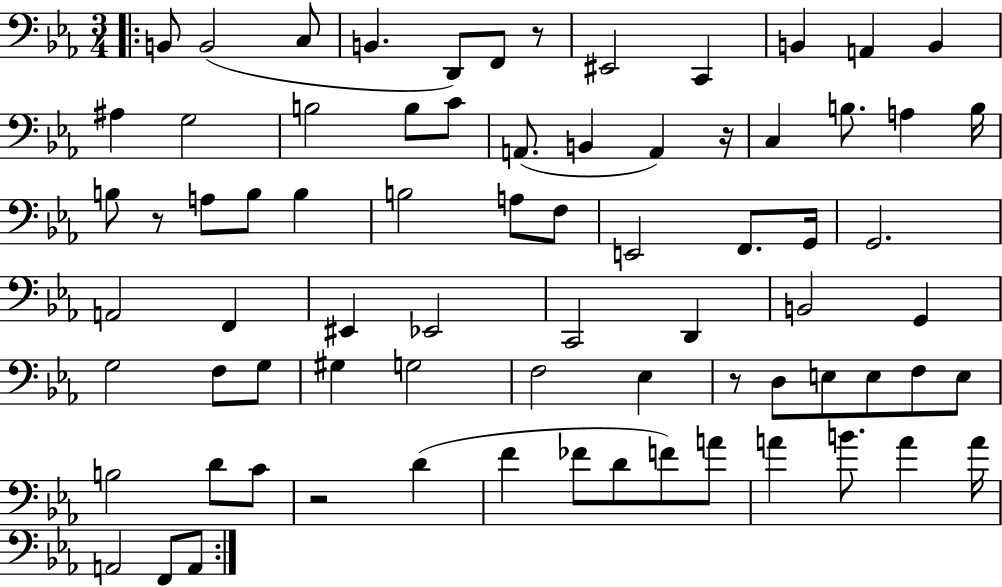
X:1
T:
M:3/4
L:1/8
K:Eb clef=bass
|: =B,, (=B,,4 C, | =B,,3 D,,) F,, z | ^E,,4 C,,2 | =B,,2 =A,,2 =B,,2 |
^A,2 G,4 | =B,4 =B, C | (=A,,3/2 =B,,2 =A,,2) z/2 | C,2 =B,3/2 =A,2 =B,/2 |
=B, z =A, =B, =B,2 | =B,4 =A, F, | =E,,4 F,,3/2 G,,/2 | G,,6 |
=A,,4 F,,2 | ^E,,2 _E,,4 | C,,4 D,,2 | =B,,4 G,,2 |
G,4 F, G, | ^G,2 =G,4 | F,4 E,2 | z D, =E, =E, F, =E, |
=B,4 D C | z4 (D2 | F2 _F D =F) =A | =A2 =B3/2 =A2 =A/2 |
=A,,4 F,, =A,, :|